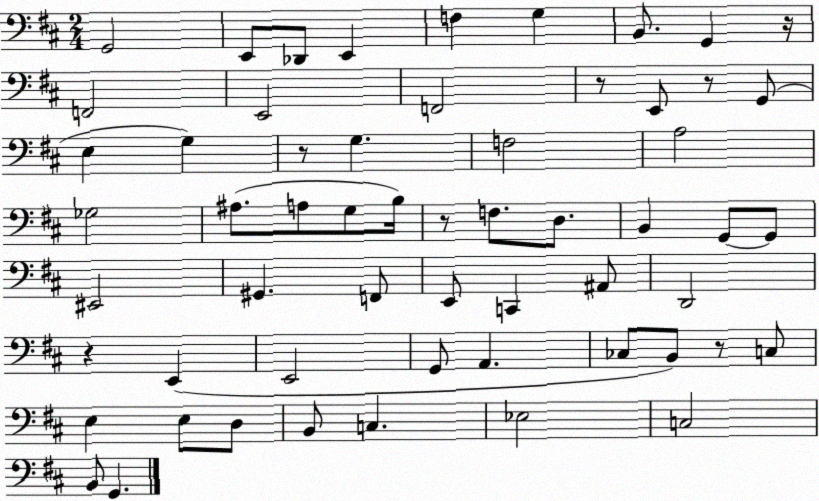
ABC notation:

X:1
T:
M:2/4
L:1/8
K:D clef=bass
G,,4 | E,, _D,, E,,2 | =F,2 G,2 | B,,3/2 G,,2 z/2 |
=F,,4 | E,,4 | =F,,4 | z E,, z (G,, |
E,2 G,2) | z G,3 | =F,4 | A,4 |
_G,4 | (^A,3/2 =A, G, B,/2) | z =F,3/2 D,3/2 | B,,2 G,,- G,, |
^E,,4 | ^G,,3 =F,, | E,, =C,,2 ^A,, | D,,4 |
z2 (E,,2 | E,,4 | G,, A,,3 | _C, B,,) z =C, |
E,2 E, D, | B,, =C,3 | _E,4 | =C,4 |
B,, G,,3 |]